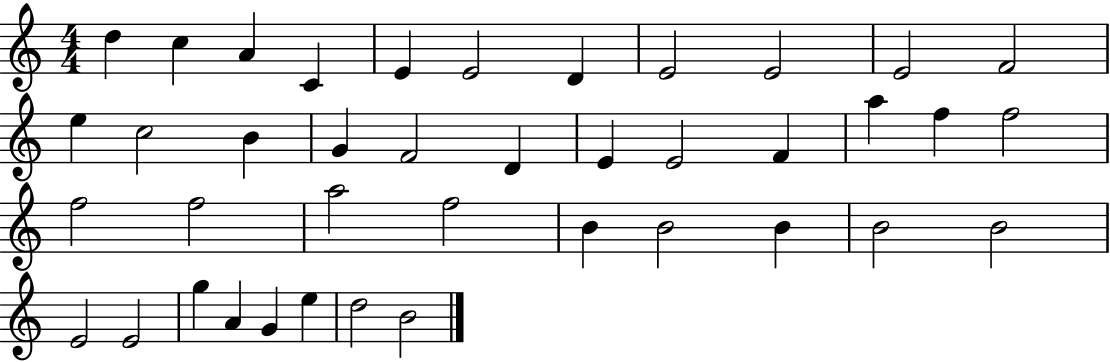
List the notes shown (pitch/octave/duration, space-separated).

D5/q C5/q A4/q C4/q E4/q E4/h D4/q E4/h E4/h E4/h F4/h E5/q C5/h B4/q G4/q F4/h D4/q E4/q E4/h F4/q A5/q F5/q F5/h F5/h F5/h A5/h F5/h B4/q B4/h B4/q B4/h B4/h E4/h E4/h G5/q A4/q G4/q E5/q D5/h B4/h